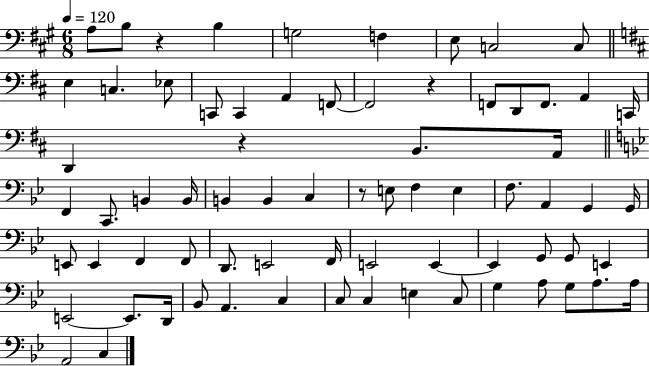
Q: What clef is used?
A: bass